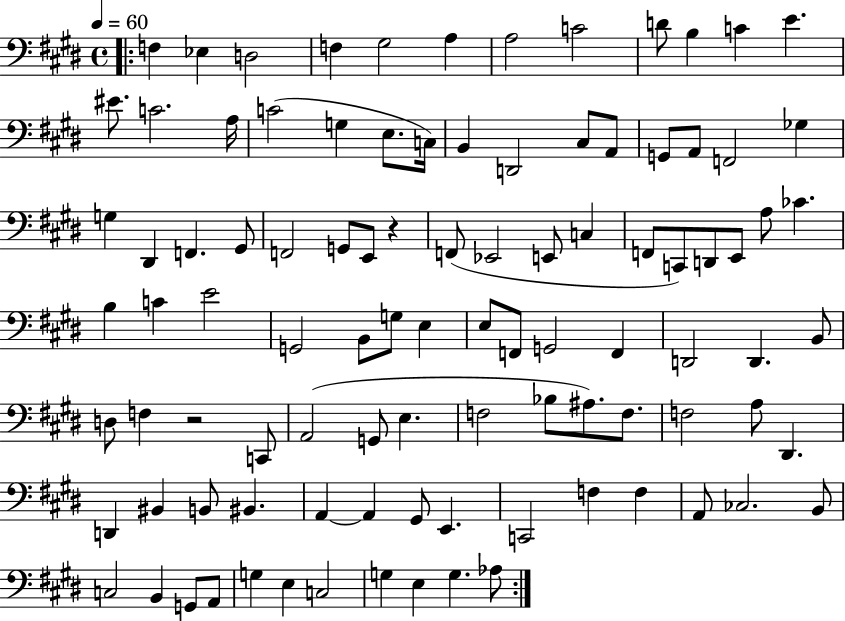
X:1
T:
M:C
L:1/8
Q:1/4=60
K:E clef=bass
|: =F,2 _E,2 =D,4 | =F,2 G,4 A,2 | A,4 =C4 | =D B,2 =C2 E3 |
^E3/2 =C6 A,/2 | (=C4 =G,2 E,3/2 =C,/2) | B,,2 =D,,4 C, A,, | =G,, A,, =F,,4 _G,2 |
=G,2 D,,2 =F,,3 ^G,, | =F,,4 =G,, E,, z2 | (=F,, _E,,4 =E,, =C,2 | =F,, =C,,) =D,, E,, A, _C3 |
B,2 =C2 E4 | =G,,4 B,, =G, E,2 | E, =F,, =G,,4 =F,,2 | =D,,4 =D,,3 B,, |
=D, =F,2 z4 =C,, | (A,,4 =G,, E,3 | =F,4 _B, ^A,3/2) =F,3/2 | =F,4 A, D,,3 |
=D,,2 ^B,,2 =B,, ^B,,3 | A,,2- A,,2 G,, E,,3 | =C,,4 =F,2 =F,2 | A,, _C,6 B,, |
=C,4 B,,2 =G,, A,, | =G,2 E,2 =C,4 | =G,2 E,2 =G,3 _A, :|